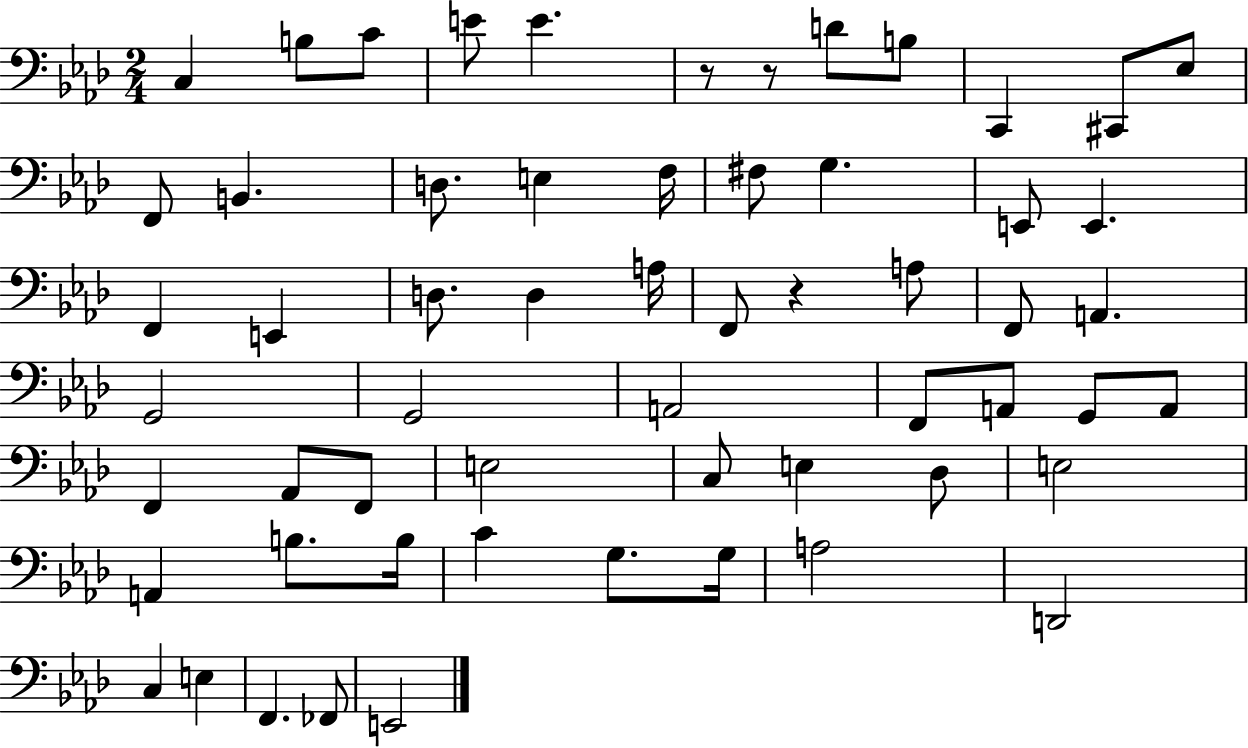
X:1
T:
M:2/4
L:1/8
K:Ab clef=bass
C,2 =B, C | =E =E3 | z z =D =B, | C,,2 ^C,, E, |
F,, =B,,3 | =D,3/2 =E,2 F,/2 | ^F, G,3 | =E,, =E,,3 |
F,,2 =E,,2 | =D,3/2 =D,2 =A,/2 | F,, z2 =A, | F,, =A,,3 |
G,,4 | G,,4 | =A,,4 | F,, =A,, G,, =A,, |
F,,2 A,, F,, | =E,4 | C, =E,2 D, | =E,4 |
=A,,2 =B,3/2 =B,/2 | C2 G,3/2 G,/2 | =A,4 | =D,,4 |
C,2 =E,2 | F,,3 _F,, | =E,,4 |]